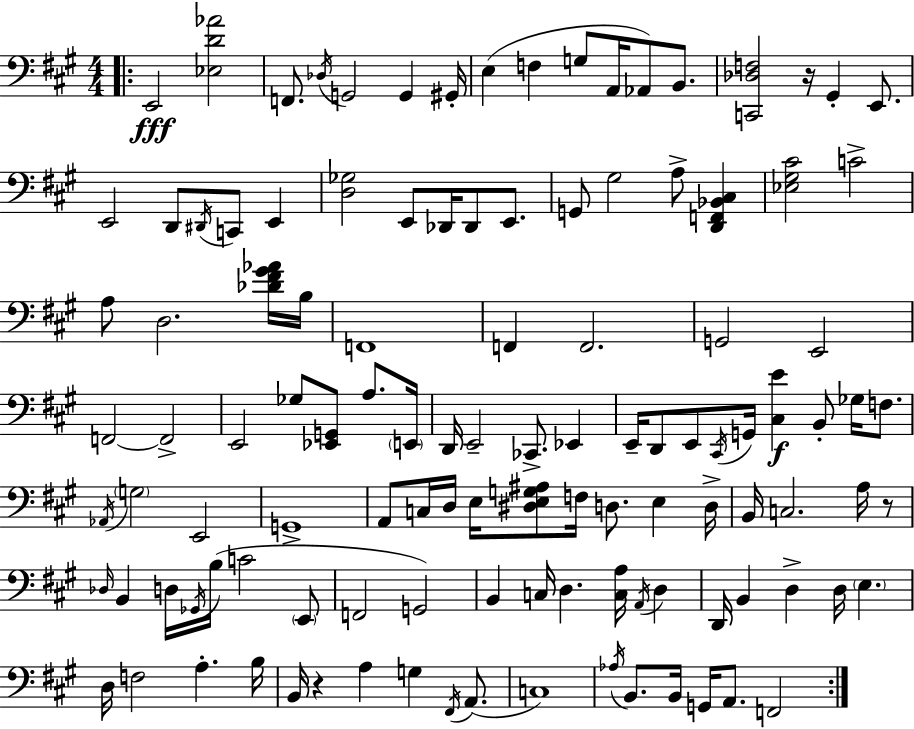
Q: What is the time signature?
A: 4/4